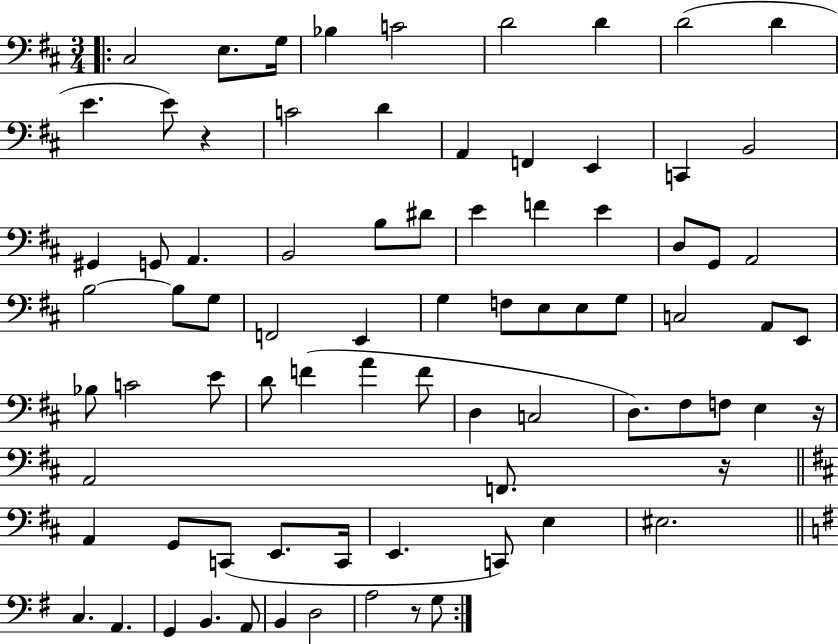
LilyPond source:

{
  \clef bass
  \numericTimeSignature
  \time 3/4
  \key d \major
  \repeat volta 2 { \bar ".|:" cis2 e8. g16 | bes4 c'2 | d'2 d'4 | d'2( d'4 | \break e'4. e'8) r4 | c'2 d'4 | a,4 f,4 e,4 | c,4 b,2 | \break gis,4 g,8 a,4. | b,2 b8 dis'8 | e'4 f'4 e'4 | d8 g,8 a,2 | \break b2~ b8 g8 | f,2 e,4 | g4 f8 e8 e8 g8 | c2 a,8 e,8 | \break bes8 c'2 e'8 | d'8 f'4( a'4 f'8 | d4 c2 | d8.) fis8 f8 e4 r16 | \break a,2 f,8. r16 | \bar "||" \break \key d \major a,4 g,8 c,8( e,8. c,16 | e,4. c,8) e4 | eis2. | \bar "||" \break \key g \major c4. a,4. | g,4 b,4. a,8 | b,4 d2 | a2 r8 g8 | \break }
}